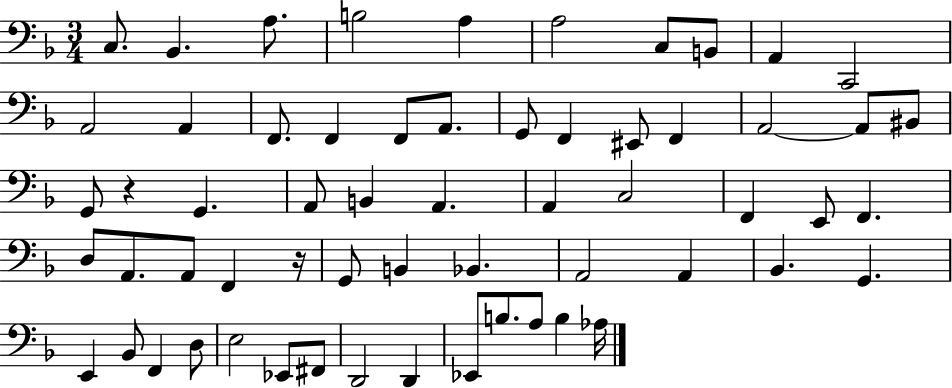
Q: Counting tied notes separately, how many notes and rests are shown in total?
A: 60